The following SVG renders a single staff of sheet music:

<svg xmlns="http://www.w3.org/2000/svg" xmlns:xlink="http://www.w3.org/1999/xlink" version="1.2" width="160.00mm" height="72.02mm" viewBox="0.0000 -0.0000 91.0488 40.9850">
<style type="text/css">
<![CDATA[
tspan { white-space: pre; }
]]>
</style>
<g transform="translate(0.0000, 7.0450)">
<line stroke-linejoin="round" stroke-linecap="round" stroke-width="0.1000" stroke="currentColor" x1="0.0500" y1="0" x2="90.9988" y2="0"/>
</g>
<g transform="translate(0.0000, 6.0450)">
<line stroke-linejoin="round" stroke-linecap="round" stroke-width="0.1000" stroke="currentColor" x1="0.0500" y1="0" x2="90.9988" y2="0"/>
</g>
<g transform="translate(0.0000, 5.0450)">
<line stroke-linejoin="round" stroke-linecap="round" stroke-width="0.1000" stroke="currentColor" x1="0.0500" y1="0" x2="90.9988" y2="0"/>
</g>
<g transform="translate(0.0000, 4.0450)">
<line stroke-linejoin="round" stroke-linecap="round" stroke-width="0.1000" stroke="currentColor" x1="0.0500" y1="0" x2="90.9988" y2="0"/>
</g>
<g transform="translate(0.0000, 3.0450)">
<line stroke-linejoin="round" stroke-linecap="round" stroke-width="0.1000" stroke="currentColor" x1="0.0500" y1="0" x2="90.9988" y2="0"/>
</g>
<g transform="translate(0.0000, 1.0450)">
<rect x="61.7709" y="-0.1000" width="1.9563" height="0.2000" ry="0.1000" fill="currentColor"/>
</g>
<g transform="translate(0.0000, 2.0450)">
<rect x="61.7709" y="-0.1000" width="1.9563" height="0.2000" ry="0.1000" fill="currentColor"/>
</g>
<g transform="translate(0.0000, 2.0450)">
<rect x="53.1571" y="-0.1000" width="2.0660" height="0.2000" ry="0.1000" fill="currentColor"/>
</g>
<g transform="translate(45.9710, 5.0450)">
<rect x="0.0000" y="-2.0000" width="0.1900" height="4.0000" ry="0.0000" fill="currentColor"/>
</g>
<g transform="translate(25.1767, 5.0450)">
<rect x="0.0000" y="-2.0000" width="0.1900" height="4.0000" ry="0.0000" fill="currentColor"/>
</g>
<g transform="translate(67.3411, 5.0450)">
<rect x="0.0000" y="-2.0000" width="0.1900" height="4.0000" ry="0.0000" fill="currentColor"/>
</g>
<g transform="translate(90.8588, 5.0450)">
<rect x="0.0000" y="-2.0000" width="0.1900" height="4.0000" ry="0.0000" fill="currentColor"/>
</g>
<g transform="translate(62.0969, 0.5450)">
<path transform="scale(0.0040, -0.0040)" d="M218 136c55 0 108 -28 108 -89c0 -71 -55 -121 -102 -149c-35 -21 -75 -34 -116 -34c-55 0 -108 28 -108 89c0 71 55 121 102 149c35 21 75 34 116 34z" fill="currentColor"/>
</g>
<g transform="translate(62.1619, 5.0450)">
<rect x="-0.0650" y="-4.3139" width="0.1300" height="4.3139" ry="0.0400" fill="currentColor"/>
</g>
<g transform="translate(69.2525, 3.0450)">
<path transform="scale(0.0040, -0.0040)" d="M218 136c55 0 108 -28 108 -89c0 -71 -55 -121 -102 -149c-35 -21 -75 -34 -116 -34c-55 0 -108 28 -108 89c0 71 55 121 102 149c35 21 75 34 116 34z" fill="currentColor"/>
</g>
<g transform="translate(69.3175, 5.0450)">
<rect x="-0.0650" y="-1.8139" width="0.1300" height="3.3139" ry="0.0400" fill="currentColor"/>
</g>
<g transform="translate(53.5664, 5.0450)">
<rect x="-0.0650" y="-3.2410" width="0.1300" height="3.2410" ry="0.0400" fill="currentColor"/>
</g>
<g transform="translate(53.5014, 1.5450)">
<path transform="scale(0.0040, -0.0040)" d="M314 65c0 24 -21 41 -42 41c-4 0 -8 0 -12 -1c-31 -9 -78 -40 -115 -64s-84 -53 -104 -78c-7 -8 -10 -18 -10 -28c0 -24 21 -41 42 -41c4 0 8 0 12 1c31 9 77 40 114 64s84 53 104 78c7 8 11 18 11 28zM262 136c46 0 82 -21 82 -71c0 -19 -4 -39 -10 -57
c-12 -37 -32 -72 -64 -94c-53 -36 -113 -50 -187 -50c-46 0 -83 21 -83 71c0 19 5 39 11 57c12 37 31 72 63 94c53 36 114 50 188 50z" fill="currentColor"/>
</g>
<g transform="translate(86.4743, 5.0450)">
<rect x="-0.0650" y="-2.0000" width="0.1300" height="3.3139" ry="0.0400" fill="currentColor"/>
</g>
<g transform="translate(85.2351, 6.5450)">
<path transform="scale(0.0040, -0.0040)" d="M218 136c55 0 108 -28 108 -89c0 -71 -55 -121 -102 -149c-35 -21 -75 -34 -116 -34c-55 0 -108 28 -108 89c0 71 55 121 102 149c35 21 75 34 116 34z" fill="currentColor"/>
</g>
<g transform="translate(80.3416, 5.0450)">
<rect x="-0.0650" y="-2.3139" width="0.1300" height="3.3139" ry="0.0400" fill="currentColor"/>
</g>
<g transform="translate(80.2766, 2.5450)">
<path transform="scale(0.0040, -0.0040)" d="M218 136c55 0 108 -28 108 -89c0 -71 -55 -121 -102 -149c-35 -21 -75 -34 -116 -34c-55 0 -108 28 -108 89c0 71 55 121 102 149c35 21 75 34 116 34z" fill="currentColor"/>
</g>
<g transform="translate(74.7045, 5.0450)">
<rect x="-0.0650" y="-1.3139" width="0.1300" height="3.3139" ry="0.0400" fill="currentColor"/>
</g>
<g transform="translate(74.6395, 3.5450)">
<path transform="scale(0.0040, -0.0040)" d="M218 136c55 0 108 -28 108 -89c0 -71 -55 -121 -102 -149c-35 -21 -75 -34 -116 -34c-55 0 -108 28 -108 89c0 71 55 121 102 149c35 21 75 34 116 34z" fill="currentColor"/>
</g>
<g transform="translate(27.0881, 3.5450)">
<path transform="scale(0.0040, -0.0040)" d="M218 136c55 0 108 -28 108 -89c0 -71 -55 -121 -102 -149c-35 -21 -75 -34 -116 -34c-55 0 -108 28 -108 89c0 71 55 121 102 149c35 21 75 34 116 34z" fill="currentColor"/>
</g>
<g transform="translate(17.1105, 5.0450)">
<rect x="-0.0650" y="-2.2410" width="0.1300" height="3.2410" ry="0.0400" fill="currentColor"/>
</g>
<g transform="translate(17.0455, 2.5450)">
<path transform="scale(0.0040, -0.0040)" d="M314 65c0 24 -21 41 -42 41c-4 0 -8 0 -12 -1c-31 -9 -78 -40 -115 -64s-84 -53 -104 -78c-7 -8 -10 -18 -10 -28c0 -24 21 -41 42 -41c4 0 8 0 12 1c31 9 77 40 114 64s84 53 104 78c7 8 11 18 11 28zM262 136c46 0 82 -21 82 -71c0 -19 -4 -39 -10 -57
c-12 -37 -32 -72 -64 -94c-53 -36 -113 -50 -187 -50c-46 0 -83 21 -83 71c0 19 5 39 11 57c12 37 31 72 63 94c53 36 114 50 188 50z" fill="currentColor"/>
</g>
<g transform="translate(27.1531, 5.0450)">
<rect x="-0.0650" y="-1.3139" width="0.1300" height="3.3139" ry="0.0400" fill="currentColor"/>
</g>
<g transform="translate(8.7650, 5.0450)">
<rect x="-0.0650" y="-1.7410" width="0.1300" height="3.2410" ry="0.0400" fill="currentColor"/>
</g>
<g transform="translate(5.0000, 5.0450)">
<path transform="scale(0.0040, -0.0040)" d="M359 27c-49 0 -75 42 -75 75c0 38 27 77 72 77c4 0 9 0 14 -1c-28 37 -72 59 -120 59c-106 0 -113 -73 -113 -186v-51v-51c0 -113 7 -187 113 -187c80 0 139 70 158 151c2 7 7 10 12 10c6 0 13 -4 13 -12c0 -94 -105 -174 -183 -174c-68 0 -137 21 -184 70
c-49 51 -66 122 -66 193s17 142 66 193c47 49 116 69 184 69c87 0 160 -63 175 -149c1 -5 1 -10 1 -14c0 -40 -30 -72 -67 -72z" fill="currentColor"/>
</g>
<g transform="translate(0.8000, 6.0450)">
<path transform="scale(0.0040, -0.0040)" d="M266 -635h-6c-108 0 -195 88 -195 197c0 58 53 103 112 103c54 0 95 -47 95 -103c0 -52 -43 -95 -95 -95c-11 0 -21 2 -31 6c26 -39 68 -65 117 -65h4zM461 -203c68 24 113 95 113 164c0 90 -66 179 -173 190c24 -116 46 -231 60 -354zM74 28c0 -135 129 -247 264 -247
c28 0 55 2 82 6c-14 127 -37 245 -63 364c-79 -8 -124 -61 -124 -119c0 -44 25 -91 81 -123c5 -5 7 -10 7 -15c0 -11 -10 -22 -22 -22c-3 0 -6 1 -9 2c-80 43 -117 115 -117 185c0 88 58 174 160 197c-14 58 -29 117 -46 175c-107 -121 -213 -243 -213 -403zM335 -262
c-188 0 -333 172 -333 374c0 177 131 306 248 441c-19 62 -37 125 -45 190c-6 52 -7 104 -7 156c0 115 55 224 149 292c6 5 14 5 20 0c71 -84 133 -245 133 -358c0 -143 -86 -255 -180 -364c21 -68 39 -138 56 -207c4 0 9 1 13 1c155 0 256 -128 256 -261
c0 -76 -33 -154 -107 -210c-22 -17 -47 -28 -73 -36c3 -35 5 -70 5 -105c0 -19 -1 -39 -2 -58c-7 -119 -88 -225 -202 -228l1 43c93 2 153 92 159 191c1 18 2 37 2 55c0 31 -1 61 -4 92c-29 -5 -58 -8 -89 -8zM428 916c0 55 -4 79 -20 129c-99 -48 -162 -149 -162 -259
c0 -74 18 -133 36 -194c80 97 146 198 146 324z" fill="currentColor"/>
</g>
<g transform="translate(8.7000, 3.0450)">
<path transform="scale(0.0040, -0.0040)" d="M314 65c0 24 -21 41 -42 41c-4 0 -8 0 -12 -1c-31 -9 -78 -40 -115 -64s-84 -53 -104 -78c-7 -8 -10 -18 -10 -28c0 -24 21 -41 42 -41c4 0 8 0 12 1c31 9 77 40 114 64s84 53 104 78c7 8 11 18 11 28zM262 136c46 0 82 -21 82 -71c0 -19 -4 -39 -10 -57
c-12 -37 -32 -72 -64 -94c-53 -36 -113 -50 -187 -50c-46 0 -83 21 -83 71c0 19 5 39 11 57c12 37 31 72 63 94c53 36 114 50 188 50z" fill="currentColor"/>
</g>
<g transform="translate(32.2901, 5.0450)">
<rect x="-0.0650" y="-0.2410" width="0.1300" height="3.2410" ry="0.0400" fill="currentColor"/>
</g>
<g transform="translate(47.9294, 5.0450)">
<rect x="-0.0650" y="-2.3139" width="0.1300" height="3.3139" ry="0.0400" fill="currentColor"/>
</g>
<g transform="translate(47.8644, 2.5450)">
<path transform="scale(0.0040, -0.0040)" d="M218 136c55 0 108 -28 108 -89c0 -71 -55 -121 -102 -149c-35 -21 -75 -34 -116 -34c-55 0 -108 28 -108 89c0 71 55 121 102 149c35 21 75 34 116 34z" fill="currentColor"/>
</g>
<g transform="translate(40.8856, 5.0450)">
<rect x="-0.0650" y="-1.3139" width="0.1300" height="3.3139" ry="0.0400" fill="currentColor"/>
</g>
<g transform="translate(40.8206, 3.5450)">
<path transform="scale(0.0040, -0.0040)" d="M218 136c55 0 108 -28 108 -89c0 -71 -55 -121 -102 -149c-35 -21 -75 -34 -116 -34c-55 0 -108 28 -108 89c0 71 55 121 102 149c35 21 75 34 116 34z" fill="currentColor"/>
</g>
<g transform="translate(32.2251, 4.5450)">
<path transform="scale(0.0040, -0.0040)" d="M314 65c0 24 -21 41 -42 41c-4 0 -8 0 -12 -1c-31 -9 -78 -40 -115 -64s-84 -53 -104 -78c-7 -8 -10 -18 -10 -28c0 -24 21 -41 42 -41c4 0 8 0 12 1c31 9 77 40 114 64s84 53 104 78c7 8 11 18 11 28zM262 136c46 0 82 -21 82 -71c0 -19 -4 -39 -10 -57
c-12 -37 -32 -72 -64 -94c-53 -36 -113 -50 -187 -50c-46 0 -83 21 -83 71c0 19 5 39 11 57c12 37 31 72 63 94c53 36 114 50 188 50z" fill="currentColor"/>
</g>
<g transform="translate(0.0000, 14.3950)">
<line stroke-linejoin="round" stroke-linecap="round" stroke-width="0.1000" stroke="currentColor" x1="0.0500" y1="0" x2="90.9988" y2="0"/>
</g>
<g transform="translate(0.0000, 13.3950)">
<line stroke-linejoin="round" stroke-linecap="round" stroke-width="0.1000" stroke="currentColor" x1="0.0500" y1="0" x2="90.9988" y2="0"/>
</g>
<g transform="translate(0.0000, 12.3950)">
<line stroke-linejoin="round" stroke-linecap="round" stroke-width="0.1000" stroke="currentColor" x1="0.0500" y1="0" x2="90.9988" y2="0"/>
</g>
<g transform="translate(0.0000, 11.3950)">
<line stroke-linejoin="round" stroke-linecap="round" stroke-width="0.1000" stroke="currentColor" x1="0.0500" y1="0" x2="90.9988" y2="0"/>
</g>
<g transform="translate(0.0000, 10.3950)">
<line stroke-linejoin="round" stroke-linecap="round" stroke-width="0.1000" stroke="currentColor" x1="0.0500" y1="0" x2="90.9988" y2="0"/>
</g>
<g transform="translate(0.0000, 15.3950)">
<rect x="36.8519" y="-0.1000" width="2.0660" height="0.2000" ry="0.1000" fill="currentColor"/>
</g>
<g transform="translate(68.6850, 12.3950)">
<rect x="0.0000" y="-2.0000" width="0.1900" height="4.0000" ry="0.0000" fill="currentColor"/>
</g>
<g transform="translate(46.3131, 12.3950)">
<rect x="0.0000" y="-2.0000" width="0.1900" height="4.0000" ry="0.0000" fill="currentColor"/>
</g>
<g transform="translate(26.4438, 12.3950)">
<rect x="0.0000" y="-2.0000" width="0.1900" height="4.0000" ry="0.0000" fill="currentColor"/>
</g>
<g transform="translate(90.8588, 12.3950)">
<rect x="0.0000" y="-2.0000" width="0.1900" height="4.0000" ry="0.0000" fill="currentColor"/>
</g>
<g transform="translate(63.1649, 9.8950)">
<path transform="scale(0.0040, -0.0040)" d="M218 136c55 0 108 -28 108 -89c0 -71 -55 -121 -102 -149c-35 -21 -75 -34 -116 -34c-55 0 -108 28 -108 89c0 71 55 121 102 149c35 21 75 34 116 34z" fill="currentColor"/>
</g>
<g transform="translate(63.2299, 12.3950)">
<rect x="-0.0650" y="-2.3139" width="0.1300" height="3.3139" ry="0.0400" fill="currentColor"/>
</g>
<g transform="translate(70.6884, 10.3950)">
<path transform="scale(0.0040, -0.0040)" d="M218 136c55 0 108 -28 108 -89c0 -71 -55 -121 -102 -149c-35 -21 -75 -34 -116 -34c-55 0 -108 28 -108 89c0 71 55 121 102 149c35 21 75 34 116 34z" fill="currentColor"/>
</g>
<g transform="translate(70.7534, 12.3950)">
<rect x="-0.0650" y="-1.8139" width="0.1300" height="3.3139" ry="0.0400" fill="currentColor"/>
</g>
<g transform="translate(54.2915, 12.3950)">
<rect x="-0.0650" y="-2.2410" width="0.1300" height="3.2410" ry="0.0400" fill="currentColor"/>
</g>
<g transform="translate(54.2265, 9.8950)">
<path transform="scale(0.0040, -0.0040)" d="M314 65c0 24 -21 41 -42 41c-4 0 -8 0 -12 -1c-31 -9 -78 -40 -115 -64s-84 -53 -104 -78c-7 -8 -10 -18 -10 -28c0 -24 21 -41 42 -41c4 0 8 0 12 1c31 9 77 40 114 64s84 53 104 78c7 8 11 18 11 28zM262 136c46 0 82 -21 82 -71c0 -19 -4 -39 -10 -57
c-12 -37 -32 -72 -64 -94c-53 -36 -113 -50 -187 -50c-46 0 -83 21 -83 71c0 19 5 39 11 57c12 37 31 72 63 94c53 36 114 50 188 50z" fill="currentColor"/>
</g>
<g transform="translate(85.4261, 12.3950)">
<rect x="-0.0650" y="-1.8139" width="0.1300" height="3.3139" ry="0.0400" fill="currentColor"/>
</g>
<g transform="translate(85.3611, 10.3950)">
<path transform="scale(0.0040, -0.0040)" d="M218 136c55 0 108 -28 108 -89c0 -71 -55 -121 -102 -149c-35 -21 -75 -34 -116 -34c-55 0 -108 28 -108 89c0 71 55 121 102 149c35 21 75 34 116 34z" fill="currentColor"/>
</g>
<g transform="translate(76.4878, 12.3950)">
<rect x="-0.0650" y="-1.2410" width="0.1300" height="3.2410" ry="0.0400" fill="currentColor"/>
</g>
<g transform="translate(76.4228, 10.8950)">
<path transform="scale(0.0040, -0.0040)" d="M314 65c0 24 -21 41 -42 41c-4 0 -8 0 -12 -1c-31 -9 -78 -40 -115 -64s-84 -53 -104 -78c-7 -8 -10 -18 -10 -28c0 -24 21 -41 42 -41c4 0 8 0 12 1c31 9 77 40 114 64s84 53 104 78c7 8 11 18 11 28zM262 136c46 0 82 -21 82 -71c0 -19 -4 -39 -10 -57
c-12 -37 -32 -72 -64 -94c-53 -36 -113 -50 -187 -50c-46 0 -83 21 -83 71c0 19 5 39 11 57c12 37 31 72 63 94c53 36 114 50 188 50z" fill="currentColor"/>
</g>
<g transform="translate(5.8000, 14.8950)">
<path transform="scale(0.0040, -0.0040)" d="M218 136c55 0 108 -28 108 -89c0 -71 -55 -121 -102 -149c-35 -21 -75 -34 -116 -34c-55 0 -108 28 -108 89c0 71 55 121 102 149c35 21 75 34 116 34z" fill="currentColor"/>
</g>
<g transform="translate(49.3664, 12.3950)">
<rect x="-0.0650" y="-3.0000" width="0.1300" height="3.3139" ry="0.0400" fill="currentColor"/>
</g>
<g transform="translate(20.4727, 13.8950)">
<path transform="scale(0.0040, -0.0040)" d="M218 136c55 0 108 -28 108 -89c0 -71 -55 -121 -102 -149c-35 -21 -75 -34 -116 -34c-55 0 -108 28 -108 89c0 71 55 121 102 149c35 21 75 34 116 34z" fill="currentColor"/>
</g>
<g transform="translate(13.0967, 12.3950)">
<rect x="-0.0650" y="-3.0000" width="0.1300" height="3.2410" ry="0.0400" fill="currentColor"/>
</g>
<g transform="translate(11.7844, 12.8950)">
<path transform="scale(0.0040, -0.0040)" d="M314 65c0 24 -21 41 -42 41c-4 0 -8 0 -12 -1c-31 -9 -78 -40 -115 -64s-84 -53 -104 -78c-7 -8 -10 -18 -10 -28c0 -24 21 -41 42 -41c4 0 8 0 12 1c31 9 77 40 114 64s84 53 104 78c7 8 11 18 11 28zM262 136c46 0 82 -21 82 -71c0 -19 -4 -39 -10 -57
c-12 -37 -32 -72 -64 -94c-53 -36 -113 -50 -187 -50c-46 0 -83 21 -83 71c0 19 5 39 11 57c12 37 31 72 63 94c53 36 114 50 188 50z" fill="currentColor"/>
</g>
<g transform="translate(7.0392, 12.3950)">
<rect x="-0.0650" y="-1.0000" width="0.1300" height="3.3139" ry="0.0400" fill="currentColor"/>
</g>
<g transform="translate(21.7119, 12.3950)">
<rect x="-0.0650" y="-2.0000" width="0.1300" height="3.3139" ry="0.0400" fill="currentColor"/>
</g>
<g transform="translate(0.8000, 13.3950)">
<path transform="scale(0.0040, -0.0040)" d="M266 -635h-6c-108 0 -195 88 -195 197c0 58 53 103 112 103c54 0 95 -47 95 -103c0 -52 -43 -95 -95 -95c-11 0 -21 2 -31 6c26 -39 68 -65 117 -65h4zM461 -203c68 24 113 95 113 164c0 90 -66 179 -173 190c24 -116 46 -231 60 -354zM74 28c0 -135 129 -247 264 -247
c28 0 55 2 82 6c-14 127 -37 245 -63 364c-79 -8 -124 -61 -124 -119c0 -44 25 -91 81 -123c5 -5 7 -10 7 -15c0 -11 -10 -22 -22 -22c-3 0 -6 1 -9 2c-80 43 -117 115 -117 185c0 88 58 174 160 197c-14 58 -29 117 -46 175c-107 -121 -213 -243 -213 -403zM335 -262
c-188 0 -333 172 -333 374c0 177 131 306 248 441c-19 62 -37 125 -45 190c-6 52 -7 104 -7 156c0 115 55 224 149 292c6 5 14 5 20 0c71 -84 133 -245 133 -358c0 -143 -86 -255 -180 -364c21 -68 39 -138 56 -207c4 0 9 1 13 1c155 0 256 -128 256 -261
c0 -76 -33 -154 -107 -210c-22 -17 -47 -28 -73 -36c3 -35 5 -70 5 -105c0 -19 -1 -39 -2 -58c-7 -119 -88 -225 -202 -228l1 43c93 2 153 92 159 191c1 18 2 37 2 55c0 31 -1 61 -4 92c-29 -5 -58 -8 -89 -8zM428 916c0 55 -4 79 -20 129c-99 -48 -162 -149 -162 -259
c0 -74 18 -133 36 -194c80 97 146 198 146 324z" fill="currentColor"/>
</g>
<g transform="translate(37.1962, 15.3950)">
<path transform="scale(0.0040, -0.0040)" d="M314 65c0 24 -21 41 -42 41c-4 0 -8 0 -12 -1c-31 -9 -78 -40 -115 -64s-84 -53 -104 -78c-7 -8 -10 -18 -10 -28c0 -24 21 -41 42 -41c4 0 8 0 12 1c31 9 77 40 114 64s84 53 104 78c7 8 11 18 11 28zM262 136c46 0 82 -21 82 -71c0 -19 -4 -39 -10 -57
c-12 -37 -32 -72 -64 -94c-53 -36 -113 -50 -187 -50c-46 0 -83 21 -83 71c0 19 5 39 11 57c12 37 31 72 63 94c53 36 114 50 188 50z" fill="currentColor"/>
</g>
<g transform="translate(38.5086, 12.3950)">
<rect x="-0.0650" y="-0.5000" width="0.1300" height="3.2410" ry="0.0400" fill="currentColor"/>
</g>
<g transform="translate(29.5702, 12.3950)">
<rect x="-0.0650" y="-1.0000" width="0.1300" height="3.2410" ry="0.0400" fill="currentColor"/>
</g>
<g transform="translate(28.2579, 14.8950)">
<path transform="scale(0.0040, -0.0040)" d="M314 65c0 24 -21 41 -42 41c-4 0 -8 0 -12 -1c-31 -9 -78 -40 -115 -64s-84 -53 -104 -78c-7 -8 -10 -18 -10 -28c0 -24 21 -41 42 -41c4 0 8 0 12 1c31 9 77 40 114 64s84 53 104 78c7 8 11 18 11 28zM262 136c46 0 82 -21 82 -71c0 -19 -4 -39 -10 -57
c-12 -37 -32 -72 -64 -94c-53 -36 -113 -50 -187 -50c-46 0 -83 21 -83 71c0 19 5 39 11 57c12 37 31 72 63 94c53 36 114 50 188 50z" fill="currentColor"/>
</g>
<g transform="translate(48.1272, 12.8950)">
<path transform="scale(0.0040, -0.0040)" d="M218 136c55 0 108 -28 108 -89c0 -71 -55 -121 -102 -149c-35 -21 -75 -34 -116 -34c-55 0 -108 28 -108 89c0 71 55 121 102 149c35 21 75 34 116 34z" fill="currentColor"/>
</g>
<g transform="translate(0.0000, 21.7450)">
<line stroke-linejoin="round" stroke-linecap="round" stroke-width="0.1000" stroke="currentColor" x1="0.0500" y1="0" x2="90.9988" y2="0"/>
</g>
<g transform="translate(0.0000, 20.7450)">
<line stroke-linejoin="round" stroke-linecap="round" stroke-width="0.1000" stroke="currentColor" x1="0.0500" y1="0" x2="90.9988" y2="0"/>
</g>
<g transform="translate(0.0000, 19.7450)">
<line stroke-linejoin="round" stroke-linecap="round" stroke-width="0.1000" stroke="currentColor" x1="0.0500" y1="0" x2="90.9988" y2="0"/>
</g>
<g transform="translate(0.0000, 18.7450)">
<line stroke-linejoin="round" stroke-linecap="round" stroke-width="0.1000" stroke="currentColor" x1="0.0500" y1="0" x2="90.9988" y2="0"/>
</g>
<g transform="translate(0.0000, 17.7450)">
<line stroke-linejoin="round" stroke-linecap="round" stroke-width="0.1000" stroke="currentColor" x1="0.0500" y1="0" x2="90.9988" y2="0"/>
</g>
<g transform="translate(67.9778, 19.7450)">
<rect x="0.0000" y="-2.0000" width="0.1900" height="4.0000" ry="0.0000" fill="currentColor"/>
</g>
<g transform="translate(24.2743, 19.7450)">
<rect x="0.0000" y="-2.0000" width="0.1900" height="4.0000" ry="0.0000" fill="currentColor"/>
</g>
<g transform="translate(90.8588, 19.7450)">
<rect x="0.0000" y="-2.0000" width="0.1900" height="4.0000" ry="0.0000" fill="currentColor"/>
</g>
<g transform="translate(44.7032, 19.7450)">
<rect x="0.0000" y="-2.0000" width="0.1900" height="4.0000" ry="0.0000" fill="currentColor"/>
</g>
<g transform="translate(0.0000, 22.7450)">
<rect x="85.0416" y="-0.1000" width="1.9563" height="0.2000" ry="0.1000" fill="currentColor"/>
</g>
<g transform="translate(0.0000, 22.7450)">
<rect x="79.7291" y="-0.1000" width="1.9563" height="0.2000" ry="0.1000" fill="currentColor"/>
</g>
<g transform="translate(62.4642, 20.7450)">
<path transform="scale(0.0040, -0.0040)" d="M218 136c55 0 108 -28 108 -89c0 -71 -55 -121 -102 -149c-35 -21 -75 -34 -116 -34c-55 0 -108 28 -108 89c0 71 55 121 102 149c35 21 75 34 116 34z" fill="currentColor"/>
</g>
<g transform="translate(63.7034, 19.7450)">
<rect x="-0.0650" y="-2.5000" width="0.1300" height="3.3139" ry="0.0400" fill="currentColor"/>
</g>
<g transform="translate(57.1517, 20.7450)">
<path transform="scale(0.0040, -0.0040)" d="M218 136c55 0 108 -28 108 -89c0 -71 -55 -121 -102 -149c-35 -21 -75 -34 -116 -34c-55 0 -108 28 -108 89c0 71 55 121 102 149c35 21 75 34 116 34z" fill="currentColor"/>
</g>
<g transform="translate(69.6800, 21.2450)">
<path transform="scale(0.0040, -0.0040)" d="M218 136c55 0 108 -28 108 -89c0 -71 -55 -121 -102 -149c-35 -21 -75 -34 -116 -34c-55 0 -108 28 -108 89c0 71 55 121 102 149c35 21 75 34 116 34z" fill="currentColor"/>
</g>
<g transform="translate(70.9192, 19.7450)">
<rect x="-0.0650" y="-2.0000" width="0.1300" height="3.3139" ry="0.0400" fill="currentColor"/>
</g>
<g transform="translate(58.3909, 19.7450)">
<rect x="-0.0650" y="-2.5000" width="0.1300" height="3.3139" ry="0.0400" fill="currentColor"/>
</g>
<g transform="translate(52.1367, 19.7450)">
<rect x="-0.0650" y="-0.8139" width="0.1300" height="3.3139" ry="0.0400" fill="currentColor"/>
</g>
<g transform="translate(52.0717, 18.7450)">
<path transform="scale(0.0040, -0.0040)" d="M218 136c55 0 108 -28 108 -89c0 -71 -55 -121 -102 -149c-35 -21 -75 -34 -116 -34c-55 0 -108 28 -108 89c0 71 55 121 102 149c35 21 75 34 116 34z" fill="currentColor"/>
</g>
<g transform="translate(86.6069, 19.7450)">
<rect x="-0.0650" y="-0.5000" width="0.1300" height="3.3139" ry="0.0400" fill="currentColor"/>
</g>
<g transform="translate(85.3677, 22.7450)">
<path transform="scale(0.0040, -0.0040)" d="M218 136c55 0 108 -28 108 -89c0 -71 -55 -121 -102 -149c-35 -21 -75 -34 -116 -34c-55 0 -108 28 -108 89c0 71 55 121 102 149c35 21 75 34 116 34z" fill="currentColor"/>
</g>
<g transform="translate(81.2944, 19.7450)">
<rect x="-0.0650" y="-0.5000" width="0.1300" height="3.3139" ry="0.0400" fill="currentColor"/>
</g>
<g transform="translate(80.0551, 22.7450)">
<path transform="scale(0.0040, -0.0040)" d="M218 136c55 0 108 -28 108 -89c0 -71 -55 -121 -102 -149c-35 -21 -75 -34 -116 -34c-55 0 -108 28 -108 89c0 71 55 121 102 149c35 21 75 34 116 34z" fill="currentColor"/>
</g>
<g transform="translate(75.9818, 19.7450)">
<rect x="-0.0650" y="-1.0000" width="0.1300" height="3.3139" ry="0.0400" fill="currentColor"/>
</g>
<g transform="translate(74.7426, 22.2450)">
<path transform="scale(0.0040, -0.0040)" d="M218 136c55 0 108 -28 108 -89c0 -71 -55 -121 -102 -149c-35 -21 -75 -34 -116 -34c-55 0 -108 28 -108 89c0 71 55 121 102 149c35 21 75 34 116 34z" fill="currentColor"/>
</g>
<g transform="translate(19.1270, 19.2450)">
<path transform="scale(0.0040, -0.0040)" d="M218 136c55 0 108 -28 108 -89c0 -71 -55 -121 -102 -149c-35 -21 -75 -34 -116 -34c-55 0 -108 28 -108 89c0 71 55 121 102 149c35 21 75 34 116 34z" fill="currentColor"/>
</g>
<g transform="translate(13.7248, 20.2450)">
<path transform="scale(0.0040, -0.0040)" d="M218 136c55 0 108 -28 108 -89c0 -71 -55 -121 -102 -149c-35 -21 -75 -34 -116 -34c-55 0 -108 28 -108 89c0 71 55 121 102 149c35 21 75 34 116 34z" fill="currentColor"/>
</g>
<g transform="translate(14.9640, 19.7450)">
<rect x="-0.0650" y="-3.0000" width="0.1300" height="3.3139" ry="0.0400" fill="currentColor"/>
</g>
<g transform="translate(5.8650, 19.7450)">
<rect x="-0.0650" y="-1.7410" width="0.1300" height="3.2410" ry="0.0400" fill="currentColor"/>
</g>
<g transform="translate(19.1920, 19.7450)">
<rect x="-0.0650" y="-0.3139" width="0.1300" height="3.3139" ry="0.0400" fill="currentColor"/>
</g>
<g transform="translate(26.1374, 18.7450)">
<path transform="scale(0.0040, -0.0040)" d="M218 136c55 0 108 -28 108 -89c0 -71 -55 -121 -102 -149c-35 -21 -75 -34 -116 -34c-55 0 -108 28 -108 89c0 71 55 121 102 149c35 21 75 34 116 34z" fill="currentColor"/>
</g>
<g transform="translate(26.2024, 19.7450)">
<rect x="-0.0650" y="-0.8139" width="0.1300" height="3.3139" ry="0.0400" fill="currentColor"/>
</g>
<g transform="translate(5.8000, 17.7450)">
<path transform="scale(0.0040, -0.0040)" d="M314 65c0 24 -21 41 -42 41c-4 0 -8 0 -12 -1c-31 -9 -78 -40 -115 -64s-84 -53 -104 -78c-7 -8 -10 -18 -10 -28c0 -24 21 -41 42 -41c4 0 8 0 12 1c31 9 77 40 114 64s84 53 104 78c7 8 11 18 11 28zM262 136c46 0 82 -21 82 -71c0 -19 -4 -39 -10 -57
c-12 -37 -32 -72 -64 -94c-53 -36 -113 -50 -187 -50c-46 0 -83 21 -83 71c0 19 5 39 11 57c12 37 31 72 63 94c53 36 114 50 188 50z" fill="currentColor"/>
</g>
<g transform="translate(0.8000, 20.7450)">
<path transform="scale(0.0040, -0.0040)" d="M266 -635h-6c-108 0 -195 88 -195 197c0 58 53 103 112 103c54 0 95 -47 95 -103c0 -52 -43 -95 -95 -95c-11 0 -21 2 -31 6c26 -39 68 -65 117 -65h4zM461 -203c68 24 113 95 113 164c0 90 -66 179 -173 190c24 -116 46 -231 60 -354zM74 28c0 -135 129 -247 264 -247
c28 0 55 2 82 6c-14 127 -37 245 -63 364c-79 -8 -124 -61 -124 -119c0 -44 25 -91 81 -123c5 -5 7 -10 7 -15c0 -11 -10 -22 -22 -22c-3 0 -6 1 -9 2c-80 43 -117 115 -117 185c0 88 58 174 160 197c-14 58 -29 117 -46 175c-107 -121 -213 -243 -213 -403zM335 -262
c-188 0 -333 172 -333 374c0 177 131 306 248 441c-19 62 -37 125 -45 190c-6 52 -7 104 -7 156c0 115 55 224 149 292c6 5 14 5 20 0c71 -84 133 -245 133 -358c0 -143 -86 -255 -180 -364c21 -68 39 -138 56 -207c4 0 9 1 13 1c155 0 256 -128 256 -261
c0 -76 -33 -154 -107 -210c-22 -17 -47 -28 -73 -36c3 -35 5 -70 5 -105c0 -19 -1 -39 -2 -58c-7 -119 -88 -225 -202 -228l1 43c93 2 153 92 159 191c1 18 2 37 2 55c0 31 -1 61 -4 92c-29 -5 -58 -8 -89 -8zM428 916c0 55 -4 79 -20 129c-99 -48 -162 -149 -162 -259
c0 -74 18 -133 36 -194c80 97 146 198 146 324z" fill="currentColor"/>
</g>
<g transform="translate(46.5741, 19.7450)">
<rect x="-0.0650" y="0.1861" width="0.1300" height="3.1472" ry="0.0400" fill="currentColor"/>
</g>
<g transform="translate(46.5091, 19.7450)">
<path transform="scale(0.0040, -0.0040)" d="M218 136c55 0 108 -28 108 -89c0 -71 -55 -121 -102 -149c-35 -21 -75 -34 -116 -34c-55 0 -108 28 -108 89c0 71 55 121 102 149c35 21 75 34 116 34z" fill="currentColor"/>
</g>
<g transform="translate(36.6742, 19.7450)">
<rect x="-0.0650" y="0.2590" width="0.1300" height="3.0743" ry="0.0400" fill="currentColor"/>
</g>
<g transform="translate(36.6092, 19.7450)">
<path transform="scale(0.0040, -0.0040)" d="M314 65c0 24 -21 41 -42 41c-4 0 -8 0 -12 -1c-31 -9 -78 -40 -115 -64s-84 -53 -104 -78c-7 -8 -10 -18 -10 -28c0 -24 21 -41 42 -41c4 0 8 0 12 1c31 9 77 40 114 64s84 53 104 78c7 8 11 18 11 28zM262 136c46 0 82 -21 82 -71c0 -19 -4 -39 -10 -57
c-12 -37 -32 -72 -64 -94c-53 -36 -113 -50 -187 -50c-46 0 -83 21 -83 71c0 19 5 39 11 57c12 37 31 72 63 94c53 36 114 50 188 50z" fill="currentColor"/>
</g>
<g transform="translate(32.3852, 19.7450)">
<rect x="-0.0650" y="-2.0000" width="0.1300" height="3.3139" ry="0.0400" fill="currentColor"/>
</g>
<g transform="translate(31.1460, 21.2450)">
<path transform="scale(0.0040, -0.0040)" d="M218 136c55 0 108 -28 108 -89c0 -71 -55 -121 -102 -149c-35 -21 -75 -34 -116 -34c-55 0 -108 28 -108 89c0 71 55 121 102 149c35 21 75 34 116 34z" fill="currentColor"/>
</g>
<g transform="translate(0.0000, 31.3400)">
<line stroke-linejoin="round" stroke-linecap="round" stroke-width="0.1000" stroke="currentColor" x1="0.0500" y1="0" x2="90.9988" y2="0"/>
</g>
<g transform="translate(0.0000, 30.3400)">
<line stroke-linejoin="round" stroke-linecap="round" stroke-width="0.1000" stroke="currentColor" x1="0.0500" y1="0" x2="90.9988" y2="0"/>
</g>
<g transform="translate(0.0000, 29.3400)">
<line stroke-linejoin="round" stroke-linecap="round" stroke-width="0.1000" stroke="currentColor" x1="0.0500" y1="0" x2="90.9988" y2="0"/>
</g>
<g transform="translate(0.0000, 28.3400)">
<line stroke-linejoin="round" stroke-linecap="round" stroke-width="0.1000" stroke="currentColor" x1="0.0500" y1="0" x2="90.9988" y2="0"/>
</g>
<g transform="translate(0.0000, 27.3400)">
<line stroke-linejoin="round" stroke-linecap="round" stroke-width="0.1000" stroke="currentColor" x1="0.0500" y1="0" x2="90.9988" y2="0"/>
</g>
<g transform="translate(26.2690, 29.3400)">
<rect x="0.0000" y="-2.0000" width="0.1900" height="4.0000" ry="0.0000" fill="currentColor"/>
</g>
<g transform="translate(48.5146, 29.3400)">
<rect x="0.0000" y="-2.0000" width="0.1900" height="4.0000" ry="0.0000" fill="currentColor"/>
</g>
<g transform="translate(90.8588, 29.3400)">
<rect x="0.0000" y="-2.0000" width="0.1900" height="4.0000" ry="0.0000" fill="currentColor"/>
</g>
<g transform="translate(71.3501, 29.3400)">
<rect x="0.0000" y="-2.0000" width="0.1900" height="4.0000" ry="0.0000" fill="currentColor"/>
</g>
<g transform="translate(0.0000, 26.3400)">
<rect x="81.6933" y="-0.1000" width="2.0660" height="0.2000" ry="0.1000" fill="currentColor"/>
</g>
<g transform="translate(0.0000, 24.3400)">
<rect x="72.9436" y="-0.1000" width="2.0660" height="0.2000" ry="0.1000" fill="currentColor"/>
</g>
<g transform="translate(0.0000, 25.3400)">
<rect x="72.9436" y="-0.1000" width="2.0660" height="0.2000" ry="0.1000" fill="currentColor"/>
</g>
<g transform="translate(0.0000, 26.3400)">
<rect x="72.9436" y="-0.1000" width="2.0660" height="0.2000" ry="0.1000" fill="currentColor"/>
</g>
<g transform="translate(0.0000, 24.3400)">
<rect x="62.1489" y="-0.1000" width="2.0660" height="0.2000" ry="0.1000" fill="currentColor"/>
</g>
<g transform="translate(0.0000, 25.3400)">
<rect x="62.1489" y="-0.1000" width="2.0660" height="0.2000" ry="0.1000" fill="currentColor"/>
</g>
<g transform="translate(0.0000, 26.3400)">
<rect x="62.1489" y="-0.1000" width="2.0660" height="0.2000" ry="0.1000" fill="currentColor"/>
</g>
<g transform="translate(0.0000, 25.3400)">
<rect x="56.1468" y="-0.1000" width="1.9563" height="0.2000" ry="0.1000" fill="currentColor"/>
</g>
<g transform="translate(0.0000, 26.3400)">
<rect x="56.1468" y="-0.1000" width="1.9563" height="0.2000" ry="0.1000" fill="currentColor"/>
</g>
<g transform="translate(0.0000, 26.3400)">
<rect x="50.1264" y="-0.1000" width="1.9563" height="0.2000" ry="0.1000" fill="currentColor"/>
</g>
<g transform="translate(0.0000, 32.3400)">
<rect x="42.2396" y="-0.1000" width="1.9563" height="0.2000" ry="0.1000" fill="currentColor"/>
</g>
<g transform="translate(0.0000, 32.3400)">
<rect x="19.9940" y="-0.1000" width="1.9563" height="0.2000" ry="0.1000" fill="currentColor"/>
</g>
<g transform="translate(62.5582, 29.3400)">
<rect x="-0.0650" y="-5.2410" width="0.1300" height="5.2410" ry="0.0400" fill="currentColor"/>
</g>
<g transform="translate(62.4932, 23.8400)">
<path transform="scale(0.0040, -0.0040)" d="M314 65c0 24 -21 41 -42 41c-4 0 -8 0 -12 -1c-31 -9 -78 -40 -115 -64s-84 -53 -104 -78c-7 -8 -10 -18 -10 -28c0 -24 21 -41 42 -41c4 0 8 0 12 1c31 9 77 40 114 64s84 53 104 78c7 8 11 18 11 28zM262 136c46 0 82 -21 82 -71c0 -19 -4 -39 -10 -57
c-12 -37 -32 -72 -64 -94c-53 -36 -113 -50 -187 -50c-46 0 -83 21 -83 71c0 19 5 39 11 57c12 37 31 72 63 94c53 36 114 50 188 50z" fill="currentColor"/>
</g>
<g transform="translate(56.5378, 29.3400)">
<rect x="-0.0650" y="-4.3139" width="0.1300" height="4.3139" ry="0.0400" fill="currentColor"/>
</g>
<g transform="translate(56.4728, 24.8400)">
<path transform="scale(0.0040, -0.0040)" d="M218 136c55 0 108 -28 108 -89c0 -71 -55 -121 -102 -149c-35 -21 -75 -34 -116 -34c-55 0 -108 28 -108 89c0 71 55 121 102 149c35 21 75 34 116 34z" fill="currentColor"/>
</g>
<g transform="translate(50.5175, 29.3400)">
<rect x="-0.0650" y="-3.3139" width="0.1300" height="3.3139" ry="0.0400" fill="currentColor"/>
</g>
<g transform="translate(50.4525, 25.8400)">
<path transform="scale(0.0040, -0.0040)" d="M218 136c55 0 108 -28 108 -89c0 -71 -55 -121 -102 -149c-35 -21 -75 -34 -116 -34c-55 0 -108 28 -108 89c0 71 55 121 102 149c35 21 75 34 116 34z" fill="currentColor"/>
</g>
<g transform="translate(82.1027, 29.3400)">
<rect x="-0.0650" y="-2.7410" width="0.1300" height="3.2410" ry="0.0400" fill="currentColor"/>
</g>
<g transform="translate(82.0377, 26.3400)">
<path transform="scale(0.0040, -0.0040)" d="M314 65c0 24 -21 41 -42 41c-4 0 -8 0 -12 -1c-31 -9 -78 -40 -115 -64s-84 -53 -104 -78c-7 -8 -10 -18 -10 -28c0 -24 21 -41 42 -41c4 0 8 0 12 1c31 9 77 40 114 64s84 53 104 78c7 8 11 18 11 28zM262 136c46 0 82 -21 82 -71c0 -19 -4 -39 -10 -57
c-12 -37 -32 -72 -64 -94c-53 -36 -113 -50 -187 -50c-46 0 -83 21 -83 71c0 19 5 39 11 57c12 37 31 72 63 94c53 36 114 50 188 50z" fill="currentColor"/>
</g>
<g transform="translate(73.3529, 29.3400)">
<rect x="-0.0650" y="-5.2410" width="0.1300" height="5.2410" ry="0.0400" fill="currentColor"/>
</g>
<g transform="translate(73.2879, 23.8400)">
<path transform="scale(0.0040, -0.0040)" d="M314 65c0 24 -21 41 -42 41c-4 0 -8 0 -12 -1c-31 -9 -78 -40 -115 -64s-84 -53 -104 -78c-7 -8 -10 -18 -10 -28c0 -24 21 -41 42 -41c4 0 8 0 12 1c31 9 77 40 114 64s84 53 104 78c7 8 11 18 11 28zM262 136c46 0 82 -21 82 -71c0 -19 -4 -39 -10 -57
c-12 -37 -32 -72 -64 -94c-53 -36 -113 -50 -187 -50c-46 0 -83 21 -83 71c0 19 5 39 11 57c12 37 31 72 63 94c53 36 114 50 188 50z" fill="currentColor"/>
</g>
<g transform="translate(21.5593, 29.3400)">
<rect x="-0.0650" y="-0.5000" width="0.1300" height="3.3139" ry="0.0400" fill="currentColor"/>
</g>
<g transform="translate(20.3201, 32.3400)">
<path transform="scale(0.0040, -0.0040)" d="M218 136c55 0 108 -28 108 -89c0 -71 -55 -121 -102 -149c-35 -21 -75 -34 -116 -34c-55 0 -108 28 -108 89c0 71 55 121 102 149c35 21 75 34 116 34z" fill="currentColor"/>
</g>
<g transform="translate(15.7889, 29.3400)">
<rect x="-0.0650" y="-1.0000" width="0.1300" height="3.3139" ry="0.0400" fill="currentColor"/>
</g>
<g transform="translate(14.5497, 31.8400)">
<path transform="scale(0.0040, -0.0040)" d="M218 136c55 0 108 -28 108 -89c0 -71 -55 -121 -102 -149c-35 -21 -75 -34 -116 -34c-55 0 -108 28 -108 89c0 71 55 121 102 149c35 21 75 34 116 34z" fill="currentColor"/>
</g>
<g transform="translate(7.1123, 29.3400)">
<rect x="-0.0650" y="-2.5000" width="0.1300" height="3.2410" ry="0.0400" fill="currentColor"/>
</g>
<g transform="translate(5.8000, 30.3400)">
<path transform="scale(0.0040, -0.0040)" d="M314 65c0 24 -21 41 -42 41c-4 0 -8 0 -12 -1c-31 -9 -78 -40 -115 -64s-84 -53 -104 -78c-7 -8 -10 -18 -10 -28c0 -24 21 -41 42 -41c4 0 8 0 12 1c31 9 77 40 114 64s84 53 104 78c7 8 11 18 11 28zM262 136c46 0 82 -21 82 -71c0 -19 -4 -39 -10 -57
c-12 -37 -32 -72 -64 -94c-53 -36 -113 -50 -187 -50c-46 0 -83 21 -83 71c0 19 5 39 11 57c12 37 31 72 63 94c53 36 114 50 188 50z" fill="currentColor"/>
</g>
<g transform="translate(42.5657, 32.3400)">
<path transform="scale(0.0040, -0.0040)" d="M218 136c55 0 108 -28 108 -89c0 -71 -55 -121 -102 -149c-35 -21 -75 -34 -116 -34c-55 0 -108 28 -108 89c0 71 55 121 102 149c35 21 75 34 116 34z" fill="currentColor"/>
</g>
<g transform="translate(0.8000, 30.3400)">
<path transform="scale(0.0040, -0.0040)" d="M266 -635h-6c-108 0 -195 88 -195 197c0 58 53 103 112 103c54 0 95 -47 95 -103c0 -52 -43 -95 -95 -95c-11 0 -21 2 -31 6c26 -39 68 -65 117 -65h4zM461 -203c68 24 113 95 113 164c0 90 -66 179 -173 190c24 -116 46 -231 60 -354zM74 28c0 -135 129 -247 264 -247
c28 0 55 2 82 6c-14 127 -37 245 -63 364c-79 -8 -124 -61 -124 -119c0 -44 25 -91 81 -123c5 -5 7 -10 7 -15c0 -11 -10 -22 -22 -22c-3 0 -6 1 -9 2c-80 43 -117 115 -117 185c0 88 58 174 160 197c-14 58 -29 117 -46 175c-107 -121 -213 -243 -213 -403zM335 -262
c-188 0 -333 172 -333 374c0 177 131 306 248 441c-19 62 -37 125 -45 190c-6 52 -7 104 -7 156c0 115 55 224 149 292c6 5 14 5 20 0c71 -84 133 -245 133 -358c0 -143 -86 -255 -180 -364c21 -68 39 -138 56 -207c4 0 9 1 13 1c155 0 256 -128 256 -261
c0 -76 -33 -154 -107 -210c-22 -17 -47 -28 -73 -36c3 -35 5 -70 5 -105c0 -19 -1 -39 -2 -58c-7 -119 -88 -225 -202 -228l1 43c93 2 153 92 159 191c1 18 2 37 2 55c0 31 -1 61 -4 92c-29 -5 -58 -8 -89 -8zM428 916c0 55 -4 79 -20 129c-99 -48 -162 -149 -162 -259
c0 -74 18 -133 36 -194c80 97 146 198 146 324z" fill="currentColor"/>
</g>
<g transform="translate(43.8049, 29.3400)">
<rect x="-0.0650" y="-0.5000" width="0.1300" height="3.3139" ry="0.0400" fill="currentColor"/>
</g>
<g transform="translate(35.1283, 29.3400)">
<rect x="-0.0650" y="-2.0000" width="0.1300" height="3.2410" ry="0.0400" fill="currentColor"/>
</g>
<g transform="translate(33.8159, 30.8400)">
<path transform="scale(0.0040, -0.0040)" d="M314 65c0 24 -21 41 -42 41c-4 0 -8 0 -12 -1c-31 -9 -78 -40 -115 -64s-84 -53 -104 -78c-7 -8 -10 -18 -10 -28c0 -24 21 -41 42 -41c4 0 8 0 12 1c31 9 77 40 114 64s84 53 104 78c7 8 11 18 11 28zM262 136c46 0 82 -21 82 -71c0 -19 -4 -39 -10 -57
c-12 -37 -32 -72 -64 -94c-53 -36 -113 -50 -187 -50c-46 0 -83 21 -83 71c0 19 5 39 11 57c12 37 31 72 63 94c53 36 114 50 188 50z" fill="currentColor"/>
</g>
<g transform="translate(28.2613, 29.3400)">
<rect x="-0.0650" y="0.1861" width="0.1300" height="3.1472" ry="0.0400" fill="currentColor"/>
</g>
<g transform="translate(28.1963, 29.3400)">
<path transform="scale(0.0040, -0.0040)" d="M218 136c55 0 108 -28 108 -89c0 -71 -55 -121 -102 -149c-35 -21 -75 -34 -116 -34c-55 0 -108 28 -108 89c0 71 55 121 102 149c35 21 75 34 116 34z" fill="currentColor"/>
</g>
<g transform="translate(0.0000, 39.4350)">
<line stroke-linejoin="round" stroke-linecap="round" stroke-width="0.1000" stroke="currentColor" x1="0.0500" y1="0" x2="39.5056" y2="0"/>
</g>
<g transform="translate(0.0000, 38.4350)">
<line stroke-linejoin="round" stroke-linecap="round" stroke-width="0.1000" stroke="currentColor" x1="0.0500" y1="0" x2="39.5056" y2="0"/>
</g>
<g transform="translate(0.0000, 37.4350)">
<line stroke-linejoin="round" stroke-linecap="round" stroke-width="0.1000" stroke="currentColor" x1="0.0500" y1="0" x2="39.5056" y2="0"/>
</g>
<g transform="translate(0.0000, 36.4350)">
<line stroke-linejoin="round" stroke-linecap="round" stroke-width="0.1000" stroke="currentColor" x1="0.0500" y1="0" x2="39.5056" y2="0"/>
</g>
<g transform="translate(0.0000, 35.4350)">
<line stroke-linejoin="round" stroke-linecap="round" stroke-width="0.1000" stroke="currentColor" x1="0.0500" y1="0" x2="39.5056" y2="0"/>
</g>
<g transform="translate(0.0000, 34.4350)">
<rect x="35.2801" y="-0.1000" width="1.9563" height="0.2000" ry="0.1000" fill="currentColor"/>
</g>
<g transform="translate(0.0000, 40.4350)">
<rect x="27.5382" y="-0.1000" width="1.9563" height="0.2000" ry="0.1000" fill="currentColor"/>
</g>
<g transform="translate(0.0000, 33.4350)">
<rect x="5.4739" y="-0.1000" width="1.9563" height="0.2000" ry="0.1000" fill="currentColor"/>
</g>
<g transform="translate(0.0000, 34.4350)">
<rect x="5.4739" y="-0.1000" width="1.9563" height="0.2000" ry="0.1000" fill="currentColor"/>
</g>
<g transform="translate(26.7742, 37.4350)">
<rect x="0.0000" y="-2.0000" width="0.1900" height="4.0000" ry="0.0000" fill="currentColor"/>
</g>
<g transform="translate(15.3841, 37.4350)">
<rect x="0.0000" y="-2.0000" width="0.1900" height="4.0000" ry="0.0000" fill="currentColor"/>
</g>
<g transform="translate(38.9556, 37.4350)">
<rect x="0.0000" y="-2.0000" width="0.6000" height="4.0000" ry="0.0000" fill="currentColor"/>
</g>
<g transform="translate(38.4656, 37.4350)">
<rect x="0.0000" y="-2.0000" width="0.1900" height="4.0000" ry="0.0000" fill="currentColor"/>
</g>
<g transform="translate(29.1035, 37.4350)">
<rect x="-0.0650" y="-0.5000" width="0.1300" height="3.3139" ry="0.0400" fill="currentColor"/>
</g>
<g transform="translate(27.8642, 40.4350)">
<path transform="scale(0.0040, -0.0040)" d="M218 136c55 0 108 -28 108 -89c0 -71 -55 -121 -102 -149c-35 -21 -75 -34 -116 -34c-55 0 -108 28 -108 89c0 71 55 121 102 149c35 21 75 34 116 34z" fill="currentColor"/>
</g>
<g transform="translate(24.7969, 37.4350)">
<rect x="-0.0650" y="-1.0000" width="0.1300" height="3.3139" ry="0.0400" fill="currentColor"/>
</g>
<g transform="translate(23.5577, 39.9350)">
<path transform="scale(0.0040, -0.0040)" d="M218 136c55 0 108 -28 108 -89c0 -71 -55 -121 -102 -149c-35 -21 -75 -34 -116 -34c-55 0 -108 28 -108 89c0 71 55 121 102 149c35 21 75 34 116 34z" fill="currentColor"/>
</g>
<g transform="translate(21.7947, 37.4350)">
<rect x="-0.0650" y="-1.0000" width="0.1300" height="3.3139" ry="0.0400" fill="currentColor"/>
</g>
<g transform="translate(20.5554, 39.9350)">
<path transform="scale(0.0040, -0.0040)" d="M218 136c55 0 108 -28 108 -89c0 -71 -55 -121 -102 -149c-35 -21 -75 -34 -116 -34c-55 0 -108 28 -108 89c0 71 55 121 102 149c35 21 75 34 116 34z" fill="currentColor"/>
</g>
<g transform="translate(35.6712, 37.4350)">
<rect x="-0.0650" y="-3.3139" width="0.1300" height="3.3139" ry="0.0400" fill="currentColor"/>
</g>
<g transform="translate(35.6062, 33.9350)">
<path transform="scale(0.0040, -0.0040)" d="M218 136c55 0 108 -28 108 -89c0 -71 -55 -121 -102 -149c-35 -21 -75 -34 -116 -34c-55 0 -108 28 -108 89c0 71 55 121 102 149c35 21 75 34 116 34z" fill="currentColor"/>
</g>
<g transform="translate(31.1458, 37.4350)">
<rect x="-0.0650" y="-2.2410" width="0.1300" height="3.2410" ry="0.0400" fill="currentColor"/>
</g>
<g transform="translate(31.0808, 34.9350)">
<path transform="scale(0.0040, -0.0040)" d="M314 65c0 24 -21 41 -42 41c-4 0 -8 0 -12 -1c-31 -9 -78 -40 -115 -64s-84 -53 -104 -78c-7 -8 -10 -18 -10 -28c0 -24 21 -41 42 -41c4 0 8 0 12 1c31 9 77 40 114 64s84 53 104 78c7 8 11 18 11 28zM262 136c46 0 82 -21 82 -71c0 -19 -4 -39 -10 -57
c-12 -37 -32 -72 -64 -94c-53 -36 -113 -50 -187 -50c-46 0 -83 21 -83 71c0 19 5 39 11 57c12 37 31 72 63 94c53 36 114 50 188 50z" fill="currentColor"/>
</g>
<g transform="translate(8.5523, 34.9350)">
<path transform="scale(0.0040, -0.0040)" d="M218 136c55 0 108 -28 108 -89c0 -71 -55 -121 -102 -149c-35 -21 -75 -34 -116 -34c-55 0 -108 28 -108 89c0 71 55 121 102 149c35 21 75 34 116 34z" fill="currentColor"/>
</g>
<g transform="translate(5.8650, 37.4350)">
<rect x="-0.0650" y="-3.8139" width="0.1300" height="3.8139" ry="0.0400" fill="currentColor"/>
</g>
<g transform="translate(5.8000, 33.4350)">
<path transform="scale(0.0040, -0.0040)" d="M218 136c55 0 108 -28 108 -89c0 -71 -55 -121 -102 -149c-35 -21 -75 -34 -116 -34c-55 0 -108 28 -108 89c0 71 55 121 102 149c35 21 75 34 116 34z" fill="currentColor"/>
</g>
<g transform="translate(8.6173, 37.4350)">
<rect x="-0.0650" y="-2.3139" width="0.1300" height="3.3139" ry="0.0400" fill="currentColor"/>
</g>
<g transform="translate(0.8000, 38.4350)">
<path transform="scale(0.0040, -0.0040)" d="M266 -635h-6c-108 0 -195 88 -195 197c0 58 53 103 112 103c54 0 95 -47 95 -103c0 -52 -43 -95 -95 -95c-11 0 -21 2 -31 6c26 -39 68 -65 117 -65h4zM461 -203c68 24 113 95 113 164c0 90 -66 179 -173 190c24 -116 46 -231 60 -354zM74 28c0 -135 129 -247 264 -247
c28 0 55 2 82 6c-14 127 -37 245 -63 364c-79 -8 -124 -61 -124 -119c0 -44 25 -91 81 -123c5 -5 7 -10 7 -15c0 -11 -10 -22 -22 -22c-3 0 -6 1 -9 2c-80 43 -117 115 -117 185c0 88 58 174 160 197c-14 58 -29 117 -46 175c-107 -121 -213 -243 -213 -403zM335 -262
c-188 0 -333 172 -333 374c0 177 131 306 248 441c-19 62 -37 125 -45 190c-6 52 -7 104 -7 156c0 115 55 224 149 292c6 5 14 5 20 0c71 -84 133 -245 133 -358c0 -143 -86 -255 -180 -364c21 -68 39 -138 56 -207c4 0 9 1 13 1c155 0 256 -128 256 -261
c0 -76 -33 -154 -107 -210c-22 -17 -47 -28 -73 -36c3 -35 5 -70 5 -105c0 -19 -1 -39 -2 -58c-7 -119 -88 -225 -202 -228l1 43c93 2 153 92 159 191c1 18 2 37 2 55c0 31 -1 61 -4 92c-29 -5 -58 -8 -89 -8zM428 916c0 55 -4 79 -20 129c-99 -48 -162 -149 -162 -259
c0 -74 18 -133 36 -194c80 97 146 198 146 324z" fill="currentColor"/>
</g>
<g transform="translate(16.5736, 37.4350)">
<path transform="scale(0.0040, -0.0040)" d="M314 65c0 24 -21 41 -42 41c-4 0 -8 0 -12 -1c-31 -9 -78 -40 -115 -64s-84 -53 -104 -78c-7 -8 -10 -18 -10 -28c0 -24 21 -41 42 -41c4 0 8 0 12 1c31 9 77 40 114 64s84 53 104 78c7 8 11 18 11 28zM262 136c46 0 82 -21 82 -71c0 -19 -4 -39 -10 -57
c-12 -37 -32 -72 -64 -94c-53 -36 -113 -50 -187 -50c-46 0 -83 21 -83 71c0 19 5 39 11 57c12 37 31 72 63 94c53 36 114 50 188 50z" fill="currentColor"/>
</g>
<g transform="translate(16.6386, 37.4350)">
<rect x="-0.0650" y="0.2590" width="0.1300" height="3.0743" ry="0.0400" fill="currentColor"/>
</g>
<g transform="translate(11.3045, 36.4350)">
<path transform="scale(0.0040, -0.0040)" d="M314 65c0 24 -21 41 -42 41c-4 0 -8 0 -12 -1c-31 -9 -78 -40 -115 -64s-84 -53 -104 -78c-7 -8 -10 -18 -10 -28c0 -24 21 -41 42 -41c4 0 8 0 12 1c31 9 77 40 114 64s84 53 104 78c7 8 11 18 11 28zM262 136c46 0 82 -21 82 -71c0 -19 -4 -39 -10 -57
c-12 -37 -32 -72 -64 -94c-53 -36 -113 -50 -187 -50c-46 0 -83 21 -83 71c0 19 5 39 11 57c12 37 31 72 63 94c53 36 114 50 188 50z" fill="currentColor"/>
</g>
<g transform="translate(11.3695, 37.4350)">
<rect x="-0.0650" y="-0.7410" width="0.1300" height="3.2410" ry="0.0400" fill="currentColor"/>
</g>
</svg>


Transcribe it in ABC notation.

X:1
T:
M:C
L:1/8
K:C
f4 g4 | e2 c4 e2 | g2 b4 d'2 | f2 e2 g2 F2 |
D2 A4 F2 | D4 C4 | A2 g4 g2 | f2 e4 f2 |
f4 A2 c2 | d2 F2 B4 | B2 d2 G2 G2 | F2 D2 C2 C2 |
G4 D2 C2 | B2 F4 C2 | b2 d'2 f'4 | f'4 a4 |
c'2 g2 d4 | B4 D2 D2 | C2 g4 b2 |]